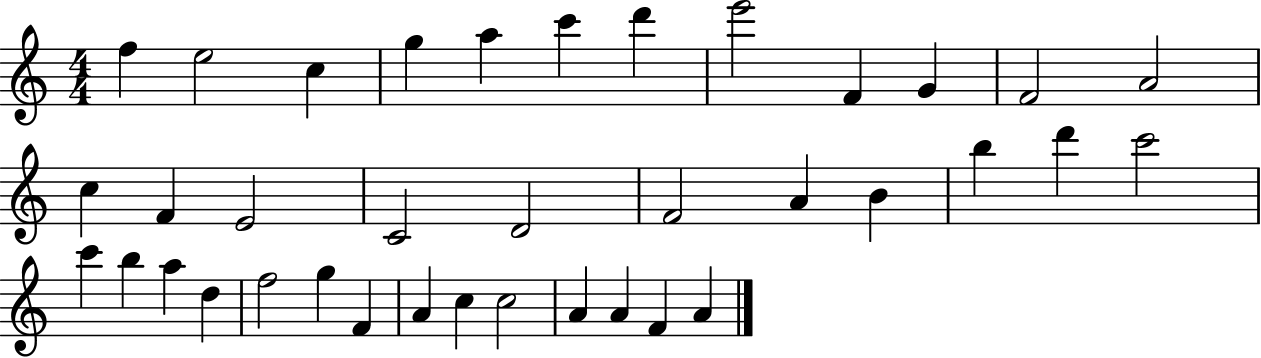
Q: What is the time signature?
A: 4/4